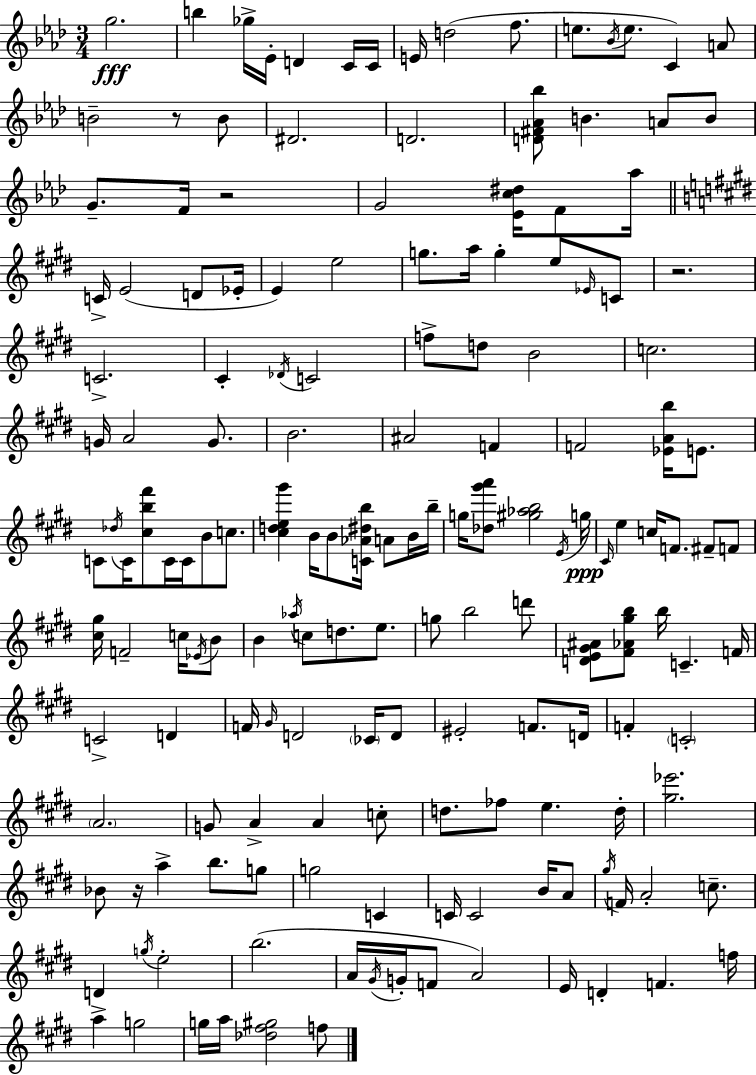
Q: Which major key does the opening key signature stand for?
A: Ab major